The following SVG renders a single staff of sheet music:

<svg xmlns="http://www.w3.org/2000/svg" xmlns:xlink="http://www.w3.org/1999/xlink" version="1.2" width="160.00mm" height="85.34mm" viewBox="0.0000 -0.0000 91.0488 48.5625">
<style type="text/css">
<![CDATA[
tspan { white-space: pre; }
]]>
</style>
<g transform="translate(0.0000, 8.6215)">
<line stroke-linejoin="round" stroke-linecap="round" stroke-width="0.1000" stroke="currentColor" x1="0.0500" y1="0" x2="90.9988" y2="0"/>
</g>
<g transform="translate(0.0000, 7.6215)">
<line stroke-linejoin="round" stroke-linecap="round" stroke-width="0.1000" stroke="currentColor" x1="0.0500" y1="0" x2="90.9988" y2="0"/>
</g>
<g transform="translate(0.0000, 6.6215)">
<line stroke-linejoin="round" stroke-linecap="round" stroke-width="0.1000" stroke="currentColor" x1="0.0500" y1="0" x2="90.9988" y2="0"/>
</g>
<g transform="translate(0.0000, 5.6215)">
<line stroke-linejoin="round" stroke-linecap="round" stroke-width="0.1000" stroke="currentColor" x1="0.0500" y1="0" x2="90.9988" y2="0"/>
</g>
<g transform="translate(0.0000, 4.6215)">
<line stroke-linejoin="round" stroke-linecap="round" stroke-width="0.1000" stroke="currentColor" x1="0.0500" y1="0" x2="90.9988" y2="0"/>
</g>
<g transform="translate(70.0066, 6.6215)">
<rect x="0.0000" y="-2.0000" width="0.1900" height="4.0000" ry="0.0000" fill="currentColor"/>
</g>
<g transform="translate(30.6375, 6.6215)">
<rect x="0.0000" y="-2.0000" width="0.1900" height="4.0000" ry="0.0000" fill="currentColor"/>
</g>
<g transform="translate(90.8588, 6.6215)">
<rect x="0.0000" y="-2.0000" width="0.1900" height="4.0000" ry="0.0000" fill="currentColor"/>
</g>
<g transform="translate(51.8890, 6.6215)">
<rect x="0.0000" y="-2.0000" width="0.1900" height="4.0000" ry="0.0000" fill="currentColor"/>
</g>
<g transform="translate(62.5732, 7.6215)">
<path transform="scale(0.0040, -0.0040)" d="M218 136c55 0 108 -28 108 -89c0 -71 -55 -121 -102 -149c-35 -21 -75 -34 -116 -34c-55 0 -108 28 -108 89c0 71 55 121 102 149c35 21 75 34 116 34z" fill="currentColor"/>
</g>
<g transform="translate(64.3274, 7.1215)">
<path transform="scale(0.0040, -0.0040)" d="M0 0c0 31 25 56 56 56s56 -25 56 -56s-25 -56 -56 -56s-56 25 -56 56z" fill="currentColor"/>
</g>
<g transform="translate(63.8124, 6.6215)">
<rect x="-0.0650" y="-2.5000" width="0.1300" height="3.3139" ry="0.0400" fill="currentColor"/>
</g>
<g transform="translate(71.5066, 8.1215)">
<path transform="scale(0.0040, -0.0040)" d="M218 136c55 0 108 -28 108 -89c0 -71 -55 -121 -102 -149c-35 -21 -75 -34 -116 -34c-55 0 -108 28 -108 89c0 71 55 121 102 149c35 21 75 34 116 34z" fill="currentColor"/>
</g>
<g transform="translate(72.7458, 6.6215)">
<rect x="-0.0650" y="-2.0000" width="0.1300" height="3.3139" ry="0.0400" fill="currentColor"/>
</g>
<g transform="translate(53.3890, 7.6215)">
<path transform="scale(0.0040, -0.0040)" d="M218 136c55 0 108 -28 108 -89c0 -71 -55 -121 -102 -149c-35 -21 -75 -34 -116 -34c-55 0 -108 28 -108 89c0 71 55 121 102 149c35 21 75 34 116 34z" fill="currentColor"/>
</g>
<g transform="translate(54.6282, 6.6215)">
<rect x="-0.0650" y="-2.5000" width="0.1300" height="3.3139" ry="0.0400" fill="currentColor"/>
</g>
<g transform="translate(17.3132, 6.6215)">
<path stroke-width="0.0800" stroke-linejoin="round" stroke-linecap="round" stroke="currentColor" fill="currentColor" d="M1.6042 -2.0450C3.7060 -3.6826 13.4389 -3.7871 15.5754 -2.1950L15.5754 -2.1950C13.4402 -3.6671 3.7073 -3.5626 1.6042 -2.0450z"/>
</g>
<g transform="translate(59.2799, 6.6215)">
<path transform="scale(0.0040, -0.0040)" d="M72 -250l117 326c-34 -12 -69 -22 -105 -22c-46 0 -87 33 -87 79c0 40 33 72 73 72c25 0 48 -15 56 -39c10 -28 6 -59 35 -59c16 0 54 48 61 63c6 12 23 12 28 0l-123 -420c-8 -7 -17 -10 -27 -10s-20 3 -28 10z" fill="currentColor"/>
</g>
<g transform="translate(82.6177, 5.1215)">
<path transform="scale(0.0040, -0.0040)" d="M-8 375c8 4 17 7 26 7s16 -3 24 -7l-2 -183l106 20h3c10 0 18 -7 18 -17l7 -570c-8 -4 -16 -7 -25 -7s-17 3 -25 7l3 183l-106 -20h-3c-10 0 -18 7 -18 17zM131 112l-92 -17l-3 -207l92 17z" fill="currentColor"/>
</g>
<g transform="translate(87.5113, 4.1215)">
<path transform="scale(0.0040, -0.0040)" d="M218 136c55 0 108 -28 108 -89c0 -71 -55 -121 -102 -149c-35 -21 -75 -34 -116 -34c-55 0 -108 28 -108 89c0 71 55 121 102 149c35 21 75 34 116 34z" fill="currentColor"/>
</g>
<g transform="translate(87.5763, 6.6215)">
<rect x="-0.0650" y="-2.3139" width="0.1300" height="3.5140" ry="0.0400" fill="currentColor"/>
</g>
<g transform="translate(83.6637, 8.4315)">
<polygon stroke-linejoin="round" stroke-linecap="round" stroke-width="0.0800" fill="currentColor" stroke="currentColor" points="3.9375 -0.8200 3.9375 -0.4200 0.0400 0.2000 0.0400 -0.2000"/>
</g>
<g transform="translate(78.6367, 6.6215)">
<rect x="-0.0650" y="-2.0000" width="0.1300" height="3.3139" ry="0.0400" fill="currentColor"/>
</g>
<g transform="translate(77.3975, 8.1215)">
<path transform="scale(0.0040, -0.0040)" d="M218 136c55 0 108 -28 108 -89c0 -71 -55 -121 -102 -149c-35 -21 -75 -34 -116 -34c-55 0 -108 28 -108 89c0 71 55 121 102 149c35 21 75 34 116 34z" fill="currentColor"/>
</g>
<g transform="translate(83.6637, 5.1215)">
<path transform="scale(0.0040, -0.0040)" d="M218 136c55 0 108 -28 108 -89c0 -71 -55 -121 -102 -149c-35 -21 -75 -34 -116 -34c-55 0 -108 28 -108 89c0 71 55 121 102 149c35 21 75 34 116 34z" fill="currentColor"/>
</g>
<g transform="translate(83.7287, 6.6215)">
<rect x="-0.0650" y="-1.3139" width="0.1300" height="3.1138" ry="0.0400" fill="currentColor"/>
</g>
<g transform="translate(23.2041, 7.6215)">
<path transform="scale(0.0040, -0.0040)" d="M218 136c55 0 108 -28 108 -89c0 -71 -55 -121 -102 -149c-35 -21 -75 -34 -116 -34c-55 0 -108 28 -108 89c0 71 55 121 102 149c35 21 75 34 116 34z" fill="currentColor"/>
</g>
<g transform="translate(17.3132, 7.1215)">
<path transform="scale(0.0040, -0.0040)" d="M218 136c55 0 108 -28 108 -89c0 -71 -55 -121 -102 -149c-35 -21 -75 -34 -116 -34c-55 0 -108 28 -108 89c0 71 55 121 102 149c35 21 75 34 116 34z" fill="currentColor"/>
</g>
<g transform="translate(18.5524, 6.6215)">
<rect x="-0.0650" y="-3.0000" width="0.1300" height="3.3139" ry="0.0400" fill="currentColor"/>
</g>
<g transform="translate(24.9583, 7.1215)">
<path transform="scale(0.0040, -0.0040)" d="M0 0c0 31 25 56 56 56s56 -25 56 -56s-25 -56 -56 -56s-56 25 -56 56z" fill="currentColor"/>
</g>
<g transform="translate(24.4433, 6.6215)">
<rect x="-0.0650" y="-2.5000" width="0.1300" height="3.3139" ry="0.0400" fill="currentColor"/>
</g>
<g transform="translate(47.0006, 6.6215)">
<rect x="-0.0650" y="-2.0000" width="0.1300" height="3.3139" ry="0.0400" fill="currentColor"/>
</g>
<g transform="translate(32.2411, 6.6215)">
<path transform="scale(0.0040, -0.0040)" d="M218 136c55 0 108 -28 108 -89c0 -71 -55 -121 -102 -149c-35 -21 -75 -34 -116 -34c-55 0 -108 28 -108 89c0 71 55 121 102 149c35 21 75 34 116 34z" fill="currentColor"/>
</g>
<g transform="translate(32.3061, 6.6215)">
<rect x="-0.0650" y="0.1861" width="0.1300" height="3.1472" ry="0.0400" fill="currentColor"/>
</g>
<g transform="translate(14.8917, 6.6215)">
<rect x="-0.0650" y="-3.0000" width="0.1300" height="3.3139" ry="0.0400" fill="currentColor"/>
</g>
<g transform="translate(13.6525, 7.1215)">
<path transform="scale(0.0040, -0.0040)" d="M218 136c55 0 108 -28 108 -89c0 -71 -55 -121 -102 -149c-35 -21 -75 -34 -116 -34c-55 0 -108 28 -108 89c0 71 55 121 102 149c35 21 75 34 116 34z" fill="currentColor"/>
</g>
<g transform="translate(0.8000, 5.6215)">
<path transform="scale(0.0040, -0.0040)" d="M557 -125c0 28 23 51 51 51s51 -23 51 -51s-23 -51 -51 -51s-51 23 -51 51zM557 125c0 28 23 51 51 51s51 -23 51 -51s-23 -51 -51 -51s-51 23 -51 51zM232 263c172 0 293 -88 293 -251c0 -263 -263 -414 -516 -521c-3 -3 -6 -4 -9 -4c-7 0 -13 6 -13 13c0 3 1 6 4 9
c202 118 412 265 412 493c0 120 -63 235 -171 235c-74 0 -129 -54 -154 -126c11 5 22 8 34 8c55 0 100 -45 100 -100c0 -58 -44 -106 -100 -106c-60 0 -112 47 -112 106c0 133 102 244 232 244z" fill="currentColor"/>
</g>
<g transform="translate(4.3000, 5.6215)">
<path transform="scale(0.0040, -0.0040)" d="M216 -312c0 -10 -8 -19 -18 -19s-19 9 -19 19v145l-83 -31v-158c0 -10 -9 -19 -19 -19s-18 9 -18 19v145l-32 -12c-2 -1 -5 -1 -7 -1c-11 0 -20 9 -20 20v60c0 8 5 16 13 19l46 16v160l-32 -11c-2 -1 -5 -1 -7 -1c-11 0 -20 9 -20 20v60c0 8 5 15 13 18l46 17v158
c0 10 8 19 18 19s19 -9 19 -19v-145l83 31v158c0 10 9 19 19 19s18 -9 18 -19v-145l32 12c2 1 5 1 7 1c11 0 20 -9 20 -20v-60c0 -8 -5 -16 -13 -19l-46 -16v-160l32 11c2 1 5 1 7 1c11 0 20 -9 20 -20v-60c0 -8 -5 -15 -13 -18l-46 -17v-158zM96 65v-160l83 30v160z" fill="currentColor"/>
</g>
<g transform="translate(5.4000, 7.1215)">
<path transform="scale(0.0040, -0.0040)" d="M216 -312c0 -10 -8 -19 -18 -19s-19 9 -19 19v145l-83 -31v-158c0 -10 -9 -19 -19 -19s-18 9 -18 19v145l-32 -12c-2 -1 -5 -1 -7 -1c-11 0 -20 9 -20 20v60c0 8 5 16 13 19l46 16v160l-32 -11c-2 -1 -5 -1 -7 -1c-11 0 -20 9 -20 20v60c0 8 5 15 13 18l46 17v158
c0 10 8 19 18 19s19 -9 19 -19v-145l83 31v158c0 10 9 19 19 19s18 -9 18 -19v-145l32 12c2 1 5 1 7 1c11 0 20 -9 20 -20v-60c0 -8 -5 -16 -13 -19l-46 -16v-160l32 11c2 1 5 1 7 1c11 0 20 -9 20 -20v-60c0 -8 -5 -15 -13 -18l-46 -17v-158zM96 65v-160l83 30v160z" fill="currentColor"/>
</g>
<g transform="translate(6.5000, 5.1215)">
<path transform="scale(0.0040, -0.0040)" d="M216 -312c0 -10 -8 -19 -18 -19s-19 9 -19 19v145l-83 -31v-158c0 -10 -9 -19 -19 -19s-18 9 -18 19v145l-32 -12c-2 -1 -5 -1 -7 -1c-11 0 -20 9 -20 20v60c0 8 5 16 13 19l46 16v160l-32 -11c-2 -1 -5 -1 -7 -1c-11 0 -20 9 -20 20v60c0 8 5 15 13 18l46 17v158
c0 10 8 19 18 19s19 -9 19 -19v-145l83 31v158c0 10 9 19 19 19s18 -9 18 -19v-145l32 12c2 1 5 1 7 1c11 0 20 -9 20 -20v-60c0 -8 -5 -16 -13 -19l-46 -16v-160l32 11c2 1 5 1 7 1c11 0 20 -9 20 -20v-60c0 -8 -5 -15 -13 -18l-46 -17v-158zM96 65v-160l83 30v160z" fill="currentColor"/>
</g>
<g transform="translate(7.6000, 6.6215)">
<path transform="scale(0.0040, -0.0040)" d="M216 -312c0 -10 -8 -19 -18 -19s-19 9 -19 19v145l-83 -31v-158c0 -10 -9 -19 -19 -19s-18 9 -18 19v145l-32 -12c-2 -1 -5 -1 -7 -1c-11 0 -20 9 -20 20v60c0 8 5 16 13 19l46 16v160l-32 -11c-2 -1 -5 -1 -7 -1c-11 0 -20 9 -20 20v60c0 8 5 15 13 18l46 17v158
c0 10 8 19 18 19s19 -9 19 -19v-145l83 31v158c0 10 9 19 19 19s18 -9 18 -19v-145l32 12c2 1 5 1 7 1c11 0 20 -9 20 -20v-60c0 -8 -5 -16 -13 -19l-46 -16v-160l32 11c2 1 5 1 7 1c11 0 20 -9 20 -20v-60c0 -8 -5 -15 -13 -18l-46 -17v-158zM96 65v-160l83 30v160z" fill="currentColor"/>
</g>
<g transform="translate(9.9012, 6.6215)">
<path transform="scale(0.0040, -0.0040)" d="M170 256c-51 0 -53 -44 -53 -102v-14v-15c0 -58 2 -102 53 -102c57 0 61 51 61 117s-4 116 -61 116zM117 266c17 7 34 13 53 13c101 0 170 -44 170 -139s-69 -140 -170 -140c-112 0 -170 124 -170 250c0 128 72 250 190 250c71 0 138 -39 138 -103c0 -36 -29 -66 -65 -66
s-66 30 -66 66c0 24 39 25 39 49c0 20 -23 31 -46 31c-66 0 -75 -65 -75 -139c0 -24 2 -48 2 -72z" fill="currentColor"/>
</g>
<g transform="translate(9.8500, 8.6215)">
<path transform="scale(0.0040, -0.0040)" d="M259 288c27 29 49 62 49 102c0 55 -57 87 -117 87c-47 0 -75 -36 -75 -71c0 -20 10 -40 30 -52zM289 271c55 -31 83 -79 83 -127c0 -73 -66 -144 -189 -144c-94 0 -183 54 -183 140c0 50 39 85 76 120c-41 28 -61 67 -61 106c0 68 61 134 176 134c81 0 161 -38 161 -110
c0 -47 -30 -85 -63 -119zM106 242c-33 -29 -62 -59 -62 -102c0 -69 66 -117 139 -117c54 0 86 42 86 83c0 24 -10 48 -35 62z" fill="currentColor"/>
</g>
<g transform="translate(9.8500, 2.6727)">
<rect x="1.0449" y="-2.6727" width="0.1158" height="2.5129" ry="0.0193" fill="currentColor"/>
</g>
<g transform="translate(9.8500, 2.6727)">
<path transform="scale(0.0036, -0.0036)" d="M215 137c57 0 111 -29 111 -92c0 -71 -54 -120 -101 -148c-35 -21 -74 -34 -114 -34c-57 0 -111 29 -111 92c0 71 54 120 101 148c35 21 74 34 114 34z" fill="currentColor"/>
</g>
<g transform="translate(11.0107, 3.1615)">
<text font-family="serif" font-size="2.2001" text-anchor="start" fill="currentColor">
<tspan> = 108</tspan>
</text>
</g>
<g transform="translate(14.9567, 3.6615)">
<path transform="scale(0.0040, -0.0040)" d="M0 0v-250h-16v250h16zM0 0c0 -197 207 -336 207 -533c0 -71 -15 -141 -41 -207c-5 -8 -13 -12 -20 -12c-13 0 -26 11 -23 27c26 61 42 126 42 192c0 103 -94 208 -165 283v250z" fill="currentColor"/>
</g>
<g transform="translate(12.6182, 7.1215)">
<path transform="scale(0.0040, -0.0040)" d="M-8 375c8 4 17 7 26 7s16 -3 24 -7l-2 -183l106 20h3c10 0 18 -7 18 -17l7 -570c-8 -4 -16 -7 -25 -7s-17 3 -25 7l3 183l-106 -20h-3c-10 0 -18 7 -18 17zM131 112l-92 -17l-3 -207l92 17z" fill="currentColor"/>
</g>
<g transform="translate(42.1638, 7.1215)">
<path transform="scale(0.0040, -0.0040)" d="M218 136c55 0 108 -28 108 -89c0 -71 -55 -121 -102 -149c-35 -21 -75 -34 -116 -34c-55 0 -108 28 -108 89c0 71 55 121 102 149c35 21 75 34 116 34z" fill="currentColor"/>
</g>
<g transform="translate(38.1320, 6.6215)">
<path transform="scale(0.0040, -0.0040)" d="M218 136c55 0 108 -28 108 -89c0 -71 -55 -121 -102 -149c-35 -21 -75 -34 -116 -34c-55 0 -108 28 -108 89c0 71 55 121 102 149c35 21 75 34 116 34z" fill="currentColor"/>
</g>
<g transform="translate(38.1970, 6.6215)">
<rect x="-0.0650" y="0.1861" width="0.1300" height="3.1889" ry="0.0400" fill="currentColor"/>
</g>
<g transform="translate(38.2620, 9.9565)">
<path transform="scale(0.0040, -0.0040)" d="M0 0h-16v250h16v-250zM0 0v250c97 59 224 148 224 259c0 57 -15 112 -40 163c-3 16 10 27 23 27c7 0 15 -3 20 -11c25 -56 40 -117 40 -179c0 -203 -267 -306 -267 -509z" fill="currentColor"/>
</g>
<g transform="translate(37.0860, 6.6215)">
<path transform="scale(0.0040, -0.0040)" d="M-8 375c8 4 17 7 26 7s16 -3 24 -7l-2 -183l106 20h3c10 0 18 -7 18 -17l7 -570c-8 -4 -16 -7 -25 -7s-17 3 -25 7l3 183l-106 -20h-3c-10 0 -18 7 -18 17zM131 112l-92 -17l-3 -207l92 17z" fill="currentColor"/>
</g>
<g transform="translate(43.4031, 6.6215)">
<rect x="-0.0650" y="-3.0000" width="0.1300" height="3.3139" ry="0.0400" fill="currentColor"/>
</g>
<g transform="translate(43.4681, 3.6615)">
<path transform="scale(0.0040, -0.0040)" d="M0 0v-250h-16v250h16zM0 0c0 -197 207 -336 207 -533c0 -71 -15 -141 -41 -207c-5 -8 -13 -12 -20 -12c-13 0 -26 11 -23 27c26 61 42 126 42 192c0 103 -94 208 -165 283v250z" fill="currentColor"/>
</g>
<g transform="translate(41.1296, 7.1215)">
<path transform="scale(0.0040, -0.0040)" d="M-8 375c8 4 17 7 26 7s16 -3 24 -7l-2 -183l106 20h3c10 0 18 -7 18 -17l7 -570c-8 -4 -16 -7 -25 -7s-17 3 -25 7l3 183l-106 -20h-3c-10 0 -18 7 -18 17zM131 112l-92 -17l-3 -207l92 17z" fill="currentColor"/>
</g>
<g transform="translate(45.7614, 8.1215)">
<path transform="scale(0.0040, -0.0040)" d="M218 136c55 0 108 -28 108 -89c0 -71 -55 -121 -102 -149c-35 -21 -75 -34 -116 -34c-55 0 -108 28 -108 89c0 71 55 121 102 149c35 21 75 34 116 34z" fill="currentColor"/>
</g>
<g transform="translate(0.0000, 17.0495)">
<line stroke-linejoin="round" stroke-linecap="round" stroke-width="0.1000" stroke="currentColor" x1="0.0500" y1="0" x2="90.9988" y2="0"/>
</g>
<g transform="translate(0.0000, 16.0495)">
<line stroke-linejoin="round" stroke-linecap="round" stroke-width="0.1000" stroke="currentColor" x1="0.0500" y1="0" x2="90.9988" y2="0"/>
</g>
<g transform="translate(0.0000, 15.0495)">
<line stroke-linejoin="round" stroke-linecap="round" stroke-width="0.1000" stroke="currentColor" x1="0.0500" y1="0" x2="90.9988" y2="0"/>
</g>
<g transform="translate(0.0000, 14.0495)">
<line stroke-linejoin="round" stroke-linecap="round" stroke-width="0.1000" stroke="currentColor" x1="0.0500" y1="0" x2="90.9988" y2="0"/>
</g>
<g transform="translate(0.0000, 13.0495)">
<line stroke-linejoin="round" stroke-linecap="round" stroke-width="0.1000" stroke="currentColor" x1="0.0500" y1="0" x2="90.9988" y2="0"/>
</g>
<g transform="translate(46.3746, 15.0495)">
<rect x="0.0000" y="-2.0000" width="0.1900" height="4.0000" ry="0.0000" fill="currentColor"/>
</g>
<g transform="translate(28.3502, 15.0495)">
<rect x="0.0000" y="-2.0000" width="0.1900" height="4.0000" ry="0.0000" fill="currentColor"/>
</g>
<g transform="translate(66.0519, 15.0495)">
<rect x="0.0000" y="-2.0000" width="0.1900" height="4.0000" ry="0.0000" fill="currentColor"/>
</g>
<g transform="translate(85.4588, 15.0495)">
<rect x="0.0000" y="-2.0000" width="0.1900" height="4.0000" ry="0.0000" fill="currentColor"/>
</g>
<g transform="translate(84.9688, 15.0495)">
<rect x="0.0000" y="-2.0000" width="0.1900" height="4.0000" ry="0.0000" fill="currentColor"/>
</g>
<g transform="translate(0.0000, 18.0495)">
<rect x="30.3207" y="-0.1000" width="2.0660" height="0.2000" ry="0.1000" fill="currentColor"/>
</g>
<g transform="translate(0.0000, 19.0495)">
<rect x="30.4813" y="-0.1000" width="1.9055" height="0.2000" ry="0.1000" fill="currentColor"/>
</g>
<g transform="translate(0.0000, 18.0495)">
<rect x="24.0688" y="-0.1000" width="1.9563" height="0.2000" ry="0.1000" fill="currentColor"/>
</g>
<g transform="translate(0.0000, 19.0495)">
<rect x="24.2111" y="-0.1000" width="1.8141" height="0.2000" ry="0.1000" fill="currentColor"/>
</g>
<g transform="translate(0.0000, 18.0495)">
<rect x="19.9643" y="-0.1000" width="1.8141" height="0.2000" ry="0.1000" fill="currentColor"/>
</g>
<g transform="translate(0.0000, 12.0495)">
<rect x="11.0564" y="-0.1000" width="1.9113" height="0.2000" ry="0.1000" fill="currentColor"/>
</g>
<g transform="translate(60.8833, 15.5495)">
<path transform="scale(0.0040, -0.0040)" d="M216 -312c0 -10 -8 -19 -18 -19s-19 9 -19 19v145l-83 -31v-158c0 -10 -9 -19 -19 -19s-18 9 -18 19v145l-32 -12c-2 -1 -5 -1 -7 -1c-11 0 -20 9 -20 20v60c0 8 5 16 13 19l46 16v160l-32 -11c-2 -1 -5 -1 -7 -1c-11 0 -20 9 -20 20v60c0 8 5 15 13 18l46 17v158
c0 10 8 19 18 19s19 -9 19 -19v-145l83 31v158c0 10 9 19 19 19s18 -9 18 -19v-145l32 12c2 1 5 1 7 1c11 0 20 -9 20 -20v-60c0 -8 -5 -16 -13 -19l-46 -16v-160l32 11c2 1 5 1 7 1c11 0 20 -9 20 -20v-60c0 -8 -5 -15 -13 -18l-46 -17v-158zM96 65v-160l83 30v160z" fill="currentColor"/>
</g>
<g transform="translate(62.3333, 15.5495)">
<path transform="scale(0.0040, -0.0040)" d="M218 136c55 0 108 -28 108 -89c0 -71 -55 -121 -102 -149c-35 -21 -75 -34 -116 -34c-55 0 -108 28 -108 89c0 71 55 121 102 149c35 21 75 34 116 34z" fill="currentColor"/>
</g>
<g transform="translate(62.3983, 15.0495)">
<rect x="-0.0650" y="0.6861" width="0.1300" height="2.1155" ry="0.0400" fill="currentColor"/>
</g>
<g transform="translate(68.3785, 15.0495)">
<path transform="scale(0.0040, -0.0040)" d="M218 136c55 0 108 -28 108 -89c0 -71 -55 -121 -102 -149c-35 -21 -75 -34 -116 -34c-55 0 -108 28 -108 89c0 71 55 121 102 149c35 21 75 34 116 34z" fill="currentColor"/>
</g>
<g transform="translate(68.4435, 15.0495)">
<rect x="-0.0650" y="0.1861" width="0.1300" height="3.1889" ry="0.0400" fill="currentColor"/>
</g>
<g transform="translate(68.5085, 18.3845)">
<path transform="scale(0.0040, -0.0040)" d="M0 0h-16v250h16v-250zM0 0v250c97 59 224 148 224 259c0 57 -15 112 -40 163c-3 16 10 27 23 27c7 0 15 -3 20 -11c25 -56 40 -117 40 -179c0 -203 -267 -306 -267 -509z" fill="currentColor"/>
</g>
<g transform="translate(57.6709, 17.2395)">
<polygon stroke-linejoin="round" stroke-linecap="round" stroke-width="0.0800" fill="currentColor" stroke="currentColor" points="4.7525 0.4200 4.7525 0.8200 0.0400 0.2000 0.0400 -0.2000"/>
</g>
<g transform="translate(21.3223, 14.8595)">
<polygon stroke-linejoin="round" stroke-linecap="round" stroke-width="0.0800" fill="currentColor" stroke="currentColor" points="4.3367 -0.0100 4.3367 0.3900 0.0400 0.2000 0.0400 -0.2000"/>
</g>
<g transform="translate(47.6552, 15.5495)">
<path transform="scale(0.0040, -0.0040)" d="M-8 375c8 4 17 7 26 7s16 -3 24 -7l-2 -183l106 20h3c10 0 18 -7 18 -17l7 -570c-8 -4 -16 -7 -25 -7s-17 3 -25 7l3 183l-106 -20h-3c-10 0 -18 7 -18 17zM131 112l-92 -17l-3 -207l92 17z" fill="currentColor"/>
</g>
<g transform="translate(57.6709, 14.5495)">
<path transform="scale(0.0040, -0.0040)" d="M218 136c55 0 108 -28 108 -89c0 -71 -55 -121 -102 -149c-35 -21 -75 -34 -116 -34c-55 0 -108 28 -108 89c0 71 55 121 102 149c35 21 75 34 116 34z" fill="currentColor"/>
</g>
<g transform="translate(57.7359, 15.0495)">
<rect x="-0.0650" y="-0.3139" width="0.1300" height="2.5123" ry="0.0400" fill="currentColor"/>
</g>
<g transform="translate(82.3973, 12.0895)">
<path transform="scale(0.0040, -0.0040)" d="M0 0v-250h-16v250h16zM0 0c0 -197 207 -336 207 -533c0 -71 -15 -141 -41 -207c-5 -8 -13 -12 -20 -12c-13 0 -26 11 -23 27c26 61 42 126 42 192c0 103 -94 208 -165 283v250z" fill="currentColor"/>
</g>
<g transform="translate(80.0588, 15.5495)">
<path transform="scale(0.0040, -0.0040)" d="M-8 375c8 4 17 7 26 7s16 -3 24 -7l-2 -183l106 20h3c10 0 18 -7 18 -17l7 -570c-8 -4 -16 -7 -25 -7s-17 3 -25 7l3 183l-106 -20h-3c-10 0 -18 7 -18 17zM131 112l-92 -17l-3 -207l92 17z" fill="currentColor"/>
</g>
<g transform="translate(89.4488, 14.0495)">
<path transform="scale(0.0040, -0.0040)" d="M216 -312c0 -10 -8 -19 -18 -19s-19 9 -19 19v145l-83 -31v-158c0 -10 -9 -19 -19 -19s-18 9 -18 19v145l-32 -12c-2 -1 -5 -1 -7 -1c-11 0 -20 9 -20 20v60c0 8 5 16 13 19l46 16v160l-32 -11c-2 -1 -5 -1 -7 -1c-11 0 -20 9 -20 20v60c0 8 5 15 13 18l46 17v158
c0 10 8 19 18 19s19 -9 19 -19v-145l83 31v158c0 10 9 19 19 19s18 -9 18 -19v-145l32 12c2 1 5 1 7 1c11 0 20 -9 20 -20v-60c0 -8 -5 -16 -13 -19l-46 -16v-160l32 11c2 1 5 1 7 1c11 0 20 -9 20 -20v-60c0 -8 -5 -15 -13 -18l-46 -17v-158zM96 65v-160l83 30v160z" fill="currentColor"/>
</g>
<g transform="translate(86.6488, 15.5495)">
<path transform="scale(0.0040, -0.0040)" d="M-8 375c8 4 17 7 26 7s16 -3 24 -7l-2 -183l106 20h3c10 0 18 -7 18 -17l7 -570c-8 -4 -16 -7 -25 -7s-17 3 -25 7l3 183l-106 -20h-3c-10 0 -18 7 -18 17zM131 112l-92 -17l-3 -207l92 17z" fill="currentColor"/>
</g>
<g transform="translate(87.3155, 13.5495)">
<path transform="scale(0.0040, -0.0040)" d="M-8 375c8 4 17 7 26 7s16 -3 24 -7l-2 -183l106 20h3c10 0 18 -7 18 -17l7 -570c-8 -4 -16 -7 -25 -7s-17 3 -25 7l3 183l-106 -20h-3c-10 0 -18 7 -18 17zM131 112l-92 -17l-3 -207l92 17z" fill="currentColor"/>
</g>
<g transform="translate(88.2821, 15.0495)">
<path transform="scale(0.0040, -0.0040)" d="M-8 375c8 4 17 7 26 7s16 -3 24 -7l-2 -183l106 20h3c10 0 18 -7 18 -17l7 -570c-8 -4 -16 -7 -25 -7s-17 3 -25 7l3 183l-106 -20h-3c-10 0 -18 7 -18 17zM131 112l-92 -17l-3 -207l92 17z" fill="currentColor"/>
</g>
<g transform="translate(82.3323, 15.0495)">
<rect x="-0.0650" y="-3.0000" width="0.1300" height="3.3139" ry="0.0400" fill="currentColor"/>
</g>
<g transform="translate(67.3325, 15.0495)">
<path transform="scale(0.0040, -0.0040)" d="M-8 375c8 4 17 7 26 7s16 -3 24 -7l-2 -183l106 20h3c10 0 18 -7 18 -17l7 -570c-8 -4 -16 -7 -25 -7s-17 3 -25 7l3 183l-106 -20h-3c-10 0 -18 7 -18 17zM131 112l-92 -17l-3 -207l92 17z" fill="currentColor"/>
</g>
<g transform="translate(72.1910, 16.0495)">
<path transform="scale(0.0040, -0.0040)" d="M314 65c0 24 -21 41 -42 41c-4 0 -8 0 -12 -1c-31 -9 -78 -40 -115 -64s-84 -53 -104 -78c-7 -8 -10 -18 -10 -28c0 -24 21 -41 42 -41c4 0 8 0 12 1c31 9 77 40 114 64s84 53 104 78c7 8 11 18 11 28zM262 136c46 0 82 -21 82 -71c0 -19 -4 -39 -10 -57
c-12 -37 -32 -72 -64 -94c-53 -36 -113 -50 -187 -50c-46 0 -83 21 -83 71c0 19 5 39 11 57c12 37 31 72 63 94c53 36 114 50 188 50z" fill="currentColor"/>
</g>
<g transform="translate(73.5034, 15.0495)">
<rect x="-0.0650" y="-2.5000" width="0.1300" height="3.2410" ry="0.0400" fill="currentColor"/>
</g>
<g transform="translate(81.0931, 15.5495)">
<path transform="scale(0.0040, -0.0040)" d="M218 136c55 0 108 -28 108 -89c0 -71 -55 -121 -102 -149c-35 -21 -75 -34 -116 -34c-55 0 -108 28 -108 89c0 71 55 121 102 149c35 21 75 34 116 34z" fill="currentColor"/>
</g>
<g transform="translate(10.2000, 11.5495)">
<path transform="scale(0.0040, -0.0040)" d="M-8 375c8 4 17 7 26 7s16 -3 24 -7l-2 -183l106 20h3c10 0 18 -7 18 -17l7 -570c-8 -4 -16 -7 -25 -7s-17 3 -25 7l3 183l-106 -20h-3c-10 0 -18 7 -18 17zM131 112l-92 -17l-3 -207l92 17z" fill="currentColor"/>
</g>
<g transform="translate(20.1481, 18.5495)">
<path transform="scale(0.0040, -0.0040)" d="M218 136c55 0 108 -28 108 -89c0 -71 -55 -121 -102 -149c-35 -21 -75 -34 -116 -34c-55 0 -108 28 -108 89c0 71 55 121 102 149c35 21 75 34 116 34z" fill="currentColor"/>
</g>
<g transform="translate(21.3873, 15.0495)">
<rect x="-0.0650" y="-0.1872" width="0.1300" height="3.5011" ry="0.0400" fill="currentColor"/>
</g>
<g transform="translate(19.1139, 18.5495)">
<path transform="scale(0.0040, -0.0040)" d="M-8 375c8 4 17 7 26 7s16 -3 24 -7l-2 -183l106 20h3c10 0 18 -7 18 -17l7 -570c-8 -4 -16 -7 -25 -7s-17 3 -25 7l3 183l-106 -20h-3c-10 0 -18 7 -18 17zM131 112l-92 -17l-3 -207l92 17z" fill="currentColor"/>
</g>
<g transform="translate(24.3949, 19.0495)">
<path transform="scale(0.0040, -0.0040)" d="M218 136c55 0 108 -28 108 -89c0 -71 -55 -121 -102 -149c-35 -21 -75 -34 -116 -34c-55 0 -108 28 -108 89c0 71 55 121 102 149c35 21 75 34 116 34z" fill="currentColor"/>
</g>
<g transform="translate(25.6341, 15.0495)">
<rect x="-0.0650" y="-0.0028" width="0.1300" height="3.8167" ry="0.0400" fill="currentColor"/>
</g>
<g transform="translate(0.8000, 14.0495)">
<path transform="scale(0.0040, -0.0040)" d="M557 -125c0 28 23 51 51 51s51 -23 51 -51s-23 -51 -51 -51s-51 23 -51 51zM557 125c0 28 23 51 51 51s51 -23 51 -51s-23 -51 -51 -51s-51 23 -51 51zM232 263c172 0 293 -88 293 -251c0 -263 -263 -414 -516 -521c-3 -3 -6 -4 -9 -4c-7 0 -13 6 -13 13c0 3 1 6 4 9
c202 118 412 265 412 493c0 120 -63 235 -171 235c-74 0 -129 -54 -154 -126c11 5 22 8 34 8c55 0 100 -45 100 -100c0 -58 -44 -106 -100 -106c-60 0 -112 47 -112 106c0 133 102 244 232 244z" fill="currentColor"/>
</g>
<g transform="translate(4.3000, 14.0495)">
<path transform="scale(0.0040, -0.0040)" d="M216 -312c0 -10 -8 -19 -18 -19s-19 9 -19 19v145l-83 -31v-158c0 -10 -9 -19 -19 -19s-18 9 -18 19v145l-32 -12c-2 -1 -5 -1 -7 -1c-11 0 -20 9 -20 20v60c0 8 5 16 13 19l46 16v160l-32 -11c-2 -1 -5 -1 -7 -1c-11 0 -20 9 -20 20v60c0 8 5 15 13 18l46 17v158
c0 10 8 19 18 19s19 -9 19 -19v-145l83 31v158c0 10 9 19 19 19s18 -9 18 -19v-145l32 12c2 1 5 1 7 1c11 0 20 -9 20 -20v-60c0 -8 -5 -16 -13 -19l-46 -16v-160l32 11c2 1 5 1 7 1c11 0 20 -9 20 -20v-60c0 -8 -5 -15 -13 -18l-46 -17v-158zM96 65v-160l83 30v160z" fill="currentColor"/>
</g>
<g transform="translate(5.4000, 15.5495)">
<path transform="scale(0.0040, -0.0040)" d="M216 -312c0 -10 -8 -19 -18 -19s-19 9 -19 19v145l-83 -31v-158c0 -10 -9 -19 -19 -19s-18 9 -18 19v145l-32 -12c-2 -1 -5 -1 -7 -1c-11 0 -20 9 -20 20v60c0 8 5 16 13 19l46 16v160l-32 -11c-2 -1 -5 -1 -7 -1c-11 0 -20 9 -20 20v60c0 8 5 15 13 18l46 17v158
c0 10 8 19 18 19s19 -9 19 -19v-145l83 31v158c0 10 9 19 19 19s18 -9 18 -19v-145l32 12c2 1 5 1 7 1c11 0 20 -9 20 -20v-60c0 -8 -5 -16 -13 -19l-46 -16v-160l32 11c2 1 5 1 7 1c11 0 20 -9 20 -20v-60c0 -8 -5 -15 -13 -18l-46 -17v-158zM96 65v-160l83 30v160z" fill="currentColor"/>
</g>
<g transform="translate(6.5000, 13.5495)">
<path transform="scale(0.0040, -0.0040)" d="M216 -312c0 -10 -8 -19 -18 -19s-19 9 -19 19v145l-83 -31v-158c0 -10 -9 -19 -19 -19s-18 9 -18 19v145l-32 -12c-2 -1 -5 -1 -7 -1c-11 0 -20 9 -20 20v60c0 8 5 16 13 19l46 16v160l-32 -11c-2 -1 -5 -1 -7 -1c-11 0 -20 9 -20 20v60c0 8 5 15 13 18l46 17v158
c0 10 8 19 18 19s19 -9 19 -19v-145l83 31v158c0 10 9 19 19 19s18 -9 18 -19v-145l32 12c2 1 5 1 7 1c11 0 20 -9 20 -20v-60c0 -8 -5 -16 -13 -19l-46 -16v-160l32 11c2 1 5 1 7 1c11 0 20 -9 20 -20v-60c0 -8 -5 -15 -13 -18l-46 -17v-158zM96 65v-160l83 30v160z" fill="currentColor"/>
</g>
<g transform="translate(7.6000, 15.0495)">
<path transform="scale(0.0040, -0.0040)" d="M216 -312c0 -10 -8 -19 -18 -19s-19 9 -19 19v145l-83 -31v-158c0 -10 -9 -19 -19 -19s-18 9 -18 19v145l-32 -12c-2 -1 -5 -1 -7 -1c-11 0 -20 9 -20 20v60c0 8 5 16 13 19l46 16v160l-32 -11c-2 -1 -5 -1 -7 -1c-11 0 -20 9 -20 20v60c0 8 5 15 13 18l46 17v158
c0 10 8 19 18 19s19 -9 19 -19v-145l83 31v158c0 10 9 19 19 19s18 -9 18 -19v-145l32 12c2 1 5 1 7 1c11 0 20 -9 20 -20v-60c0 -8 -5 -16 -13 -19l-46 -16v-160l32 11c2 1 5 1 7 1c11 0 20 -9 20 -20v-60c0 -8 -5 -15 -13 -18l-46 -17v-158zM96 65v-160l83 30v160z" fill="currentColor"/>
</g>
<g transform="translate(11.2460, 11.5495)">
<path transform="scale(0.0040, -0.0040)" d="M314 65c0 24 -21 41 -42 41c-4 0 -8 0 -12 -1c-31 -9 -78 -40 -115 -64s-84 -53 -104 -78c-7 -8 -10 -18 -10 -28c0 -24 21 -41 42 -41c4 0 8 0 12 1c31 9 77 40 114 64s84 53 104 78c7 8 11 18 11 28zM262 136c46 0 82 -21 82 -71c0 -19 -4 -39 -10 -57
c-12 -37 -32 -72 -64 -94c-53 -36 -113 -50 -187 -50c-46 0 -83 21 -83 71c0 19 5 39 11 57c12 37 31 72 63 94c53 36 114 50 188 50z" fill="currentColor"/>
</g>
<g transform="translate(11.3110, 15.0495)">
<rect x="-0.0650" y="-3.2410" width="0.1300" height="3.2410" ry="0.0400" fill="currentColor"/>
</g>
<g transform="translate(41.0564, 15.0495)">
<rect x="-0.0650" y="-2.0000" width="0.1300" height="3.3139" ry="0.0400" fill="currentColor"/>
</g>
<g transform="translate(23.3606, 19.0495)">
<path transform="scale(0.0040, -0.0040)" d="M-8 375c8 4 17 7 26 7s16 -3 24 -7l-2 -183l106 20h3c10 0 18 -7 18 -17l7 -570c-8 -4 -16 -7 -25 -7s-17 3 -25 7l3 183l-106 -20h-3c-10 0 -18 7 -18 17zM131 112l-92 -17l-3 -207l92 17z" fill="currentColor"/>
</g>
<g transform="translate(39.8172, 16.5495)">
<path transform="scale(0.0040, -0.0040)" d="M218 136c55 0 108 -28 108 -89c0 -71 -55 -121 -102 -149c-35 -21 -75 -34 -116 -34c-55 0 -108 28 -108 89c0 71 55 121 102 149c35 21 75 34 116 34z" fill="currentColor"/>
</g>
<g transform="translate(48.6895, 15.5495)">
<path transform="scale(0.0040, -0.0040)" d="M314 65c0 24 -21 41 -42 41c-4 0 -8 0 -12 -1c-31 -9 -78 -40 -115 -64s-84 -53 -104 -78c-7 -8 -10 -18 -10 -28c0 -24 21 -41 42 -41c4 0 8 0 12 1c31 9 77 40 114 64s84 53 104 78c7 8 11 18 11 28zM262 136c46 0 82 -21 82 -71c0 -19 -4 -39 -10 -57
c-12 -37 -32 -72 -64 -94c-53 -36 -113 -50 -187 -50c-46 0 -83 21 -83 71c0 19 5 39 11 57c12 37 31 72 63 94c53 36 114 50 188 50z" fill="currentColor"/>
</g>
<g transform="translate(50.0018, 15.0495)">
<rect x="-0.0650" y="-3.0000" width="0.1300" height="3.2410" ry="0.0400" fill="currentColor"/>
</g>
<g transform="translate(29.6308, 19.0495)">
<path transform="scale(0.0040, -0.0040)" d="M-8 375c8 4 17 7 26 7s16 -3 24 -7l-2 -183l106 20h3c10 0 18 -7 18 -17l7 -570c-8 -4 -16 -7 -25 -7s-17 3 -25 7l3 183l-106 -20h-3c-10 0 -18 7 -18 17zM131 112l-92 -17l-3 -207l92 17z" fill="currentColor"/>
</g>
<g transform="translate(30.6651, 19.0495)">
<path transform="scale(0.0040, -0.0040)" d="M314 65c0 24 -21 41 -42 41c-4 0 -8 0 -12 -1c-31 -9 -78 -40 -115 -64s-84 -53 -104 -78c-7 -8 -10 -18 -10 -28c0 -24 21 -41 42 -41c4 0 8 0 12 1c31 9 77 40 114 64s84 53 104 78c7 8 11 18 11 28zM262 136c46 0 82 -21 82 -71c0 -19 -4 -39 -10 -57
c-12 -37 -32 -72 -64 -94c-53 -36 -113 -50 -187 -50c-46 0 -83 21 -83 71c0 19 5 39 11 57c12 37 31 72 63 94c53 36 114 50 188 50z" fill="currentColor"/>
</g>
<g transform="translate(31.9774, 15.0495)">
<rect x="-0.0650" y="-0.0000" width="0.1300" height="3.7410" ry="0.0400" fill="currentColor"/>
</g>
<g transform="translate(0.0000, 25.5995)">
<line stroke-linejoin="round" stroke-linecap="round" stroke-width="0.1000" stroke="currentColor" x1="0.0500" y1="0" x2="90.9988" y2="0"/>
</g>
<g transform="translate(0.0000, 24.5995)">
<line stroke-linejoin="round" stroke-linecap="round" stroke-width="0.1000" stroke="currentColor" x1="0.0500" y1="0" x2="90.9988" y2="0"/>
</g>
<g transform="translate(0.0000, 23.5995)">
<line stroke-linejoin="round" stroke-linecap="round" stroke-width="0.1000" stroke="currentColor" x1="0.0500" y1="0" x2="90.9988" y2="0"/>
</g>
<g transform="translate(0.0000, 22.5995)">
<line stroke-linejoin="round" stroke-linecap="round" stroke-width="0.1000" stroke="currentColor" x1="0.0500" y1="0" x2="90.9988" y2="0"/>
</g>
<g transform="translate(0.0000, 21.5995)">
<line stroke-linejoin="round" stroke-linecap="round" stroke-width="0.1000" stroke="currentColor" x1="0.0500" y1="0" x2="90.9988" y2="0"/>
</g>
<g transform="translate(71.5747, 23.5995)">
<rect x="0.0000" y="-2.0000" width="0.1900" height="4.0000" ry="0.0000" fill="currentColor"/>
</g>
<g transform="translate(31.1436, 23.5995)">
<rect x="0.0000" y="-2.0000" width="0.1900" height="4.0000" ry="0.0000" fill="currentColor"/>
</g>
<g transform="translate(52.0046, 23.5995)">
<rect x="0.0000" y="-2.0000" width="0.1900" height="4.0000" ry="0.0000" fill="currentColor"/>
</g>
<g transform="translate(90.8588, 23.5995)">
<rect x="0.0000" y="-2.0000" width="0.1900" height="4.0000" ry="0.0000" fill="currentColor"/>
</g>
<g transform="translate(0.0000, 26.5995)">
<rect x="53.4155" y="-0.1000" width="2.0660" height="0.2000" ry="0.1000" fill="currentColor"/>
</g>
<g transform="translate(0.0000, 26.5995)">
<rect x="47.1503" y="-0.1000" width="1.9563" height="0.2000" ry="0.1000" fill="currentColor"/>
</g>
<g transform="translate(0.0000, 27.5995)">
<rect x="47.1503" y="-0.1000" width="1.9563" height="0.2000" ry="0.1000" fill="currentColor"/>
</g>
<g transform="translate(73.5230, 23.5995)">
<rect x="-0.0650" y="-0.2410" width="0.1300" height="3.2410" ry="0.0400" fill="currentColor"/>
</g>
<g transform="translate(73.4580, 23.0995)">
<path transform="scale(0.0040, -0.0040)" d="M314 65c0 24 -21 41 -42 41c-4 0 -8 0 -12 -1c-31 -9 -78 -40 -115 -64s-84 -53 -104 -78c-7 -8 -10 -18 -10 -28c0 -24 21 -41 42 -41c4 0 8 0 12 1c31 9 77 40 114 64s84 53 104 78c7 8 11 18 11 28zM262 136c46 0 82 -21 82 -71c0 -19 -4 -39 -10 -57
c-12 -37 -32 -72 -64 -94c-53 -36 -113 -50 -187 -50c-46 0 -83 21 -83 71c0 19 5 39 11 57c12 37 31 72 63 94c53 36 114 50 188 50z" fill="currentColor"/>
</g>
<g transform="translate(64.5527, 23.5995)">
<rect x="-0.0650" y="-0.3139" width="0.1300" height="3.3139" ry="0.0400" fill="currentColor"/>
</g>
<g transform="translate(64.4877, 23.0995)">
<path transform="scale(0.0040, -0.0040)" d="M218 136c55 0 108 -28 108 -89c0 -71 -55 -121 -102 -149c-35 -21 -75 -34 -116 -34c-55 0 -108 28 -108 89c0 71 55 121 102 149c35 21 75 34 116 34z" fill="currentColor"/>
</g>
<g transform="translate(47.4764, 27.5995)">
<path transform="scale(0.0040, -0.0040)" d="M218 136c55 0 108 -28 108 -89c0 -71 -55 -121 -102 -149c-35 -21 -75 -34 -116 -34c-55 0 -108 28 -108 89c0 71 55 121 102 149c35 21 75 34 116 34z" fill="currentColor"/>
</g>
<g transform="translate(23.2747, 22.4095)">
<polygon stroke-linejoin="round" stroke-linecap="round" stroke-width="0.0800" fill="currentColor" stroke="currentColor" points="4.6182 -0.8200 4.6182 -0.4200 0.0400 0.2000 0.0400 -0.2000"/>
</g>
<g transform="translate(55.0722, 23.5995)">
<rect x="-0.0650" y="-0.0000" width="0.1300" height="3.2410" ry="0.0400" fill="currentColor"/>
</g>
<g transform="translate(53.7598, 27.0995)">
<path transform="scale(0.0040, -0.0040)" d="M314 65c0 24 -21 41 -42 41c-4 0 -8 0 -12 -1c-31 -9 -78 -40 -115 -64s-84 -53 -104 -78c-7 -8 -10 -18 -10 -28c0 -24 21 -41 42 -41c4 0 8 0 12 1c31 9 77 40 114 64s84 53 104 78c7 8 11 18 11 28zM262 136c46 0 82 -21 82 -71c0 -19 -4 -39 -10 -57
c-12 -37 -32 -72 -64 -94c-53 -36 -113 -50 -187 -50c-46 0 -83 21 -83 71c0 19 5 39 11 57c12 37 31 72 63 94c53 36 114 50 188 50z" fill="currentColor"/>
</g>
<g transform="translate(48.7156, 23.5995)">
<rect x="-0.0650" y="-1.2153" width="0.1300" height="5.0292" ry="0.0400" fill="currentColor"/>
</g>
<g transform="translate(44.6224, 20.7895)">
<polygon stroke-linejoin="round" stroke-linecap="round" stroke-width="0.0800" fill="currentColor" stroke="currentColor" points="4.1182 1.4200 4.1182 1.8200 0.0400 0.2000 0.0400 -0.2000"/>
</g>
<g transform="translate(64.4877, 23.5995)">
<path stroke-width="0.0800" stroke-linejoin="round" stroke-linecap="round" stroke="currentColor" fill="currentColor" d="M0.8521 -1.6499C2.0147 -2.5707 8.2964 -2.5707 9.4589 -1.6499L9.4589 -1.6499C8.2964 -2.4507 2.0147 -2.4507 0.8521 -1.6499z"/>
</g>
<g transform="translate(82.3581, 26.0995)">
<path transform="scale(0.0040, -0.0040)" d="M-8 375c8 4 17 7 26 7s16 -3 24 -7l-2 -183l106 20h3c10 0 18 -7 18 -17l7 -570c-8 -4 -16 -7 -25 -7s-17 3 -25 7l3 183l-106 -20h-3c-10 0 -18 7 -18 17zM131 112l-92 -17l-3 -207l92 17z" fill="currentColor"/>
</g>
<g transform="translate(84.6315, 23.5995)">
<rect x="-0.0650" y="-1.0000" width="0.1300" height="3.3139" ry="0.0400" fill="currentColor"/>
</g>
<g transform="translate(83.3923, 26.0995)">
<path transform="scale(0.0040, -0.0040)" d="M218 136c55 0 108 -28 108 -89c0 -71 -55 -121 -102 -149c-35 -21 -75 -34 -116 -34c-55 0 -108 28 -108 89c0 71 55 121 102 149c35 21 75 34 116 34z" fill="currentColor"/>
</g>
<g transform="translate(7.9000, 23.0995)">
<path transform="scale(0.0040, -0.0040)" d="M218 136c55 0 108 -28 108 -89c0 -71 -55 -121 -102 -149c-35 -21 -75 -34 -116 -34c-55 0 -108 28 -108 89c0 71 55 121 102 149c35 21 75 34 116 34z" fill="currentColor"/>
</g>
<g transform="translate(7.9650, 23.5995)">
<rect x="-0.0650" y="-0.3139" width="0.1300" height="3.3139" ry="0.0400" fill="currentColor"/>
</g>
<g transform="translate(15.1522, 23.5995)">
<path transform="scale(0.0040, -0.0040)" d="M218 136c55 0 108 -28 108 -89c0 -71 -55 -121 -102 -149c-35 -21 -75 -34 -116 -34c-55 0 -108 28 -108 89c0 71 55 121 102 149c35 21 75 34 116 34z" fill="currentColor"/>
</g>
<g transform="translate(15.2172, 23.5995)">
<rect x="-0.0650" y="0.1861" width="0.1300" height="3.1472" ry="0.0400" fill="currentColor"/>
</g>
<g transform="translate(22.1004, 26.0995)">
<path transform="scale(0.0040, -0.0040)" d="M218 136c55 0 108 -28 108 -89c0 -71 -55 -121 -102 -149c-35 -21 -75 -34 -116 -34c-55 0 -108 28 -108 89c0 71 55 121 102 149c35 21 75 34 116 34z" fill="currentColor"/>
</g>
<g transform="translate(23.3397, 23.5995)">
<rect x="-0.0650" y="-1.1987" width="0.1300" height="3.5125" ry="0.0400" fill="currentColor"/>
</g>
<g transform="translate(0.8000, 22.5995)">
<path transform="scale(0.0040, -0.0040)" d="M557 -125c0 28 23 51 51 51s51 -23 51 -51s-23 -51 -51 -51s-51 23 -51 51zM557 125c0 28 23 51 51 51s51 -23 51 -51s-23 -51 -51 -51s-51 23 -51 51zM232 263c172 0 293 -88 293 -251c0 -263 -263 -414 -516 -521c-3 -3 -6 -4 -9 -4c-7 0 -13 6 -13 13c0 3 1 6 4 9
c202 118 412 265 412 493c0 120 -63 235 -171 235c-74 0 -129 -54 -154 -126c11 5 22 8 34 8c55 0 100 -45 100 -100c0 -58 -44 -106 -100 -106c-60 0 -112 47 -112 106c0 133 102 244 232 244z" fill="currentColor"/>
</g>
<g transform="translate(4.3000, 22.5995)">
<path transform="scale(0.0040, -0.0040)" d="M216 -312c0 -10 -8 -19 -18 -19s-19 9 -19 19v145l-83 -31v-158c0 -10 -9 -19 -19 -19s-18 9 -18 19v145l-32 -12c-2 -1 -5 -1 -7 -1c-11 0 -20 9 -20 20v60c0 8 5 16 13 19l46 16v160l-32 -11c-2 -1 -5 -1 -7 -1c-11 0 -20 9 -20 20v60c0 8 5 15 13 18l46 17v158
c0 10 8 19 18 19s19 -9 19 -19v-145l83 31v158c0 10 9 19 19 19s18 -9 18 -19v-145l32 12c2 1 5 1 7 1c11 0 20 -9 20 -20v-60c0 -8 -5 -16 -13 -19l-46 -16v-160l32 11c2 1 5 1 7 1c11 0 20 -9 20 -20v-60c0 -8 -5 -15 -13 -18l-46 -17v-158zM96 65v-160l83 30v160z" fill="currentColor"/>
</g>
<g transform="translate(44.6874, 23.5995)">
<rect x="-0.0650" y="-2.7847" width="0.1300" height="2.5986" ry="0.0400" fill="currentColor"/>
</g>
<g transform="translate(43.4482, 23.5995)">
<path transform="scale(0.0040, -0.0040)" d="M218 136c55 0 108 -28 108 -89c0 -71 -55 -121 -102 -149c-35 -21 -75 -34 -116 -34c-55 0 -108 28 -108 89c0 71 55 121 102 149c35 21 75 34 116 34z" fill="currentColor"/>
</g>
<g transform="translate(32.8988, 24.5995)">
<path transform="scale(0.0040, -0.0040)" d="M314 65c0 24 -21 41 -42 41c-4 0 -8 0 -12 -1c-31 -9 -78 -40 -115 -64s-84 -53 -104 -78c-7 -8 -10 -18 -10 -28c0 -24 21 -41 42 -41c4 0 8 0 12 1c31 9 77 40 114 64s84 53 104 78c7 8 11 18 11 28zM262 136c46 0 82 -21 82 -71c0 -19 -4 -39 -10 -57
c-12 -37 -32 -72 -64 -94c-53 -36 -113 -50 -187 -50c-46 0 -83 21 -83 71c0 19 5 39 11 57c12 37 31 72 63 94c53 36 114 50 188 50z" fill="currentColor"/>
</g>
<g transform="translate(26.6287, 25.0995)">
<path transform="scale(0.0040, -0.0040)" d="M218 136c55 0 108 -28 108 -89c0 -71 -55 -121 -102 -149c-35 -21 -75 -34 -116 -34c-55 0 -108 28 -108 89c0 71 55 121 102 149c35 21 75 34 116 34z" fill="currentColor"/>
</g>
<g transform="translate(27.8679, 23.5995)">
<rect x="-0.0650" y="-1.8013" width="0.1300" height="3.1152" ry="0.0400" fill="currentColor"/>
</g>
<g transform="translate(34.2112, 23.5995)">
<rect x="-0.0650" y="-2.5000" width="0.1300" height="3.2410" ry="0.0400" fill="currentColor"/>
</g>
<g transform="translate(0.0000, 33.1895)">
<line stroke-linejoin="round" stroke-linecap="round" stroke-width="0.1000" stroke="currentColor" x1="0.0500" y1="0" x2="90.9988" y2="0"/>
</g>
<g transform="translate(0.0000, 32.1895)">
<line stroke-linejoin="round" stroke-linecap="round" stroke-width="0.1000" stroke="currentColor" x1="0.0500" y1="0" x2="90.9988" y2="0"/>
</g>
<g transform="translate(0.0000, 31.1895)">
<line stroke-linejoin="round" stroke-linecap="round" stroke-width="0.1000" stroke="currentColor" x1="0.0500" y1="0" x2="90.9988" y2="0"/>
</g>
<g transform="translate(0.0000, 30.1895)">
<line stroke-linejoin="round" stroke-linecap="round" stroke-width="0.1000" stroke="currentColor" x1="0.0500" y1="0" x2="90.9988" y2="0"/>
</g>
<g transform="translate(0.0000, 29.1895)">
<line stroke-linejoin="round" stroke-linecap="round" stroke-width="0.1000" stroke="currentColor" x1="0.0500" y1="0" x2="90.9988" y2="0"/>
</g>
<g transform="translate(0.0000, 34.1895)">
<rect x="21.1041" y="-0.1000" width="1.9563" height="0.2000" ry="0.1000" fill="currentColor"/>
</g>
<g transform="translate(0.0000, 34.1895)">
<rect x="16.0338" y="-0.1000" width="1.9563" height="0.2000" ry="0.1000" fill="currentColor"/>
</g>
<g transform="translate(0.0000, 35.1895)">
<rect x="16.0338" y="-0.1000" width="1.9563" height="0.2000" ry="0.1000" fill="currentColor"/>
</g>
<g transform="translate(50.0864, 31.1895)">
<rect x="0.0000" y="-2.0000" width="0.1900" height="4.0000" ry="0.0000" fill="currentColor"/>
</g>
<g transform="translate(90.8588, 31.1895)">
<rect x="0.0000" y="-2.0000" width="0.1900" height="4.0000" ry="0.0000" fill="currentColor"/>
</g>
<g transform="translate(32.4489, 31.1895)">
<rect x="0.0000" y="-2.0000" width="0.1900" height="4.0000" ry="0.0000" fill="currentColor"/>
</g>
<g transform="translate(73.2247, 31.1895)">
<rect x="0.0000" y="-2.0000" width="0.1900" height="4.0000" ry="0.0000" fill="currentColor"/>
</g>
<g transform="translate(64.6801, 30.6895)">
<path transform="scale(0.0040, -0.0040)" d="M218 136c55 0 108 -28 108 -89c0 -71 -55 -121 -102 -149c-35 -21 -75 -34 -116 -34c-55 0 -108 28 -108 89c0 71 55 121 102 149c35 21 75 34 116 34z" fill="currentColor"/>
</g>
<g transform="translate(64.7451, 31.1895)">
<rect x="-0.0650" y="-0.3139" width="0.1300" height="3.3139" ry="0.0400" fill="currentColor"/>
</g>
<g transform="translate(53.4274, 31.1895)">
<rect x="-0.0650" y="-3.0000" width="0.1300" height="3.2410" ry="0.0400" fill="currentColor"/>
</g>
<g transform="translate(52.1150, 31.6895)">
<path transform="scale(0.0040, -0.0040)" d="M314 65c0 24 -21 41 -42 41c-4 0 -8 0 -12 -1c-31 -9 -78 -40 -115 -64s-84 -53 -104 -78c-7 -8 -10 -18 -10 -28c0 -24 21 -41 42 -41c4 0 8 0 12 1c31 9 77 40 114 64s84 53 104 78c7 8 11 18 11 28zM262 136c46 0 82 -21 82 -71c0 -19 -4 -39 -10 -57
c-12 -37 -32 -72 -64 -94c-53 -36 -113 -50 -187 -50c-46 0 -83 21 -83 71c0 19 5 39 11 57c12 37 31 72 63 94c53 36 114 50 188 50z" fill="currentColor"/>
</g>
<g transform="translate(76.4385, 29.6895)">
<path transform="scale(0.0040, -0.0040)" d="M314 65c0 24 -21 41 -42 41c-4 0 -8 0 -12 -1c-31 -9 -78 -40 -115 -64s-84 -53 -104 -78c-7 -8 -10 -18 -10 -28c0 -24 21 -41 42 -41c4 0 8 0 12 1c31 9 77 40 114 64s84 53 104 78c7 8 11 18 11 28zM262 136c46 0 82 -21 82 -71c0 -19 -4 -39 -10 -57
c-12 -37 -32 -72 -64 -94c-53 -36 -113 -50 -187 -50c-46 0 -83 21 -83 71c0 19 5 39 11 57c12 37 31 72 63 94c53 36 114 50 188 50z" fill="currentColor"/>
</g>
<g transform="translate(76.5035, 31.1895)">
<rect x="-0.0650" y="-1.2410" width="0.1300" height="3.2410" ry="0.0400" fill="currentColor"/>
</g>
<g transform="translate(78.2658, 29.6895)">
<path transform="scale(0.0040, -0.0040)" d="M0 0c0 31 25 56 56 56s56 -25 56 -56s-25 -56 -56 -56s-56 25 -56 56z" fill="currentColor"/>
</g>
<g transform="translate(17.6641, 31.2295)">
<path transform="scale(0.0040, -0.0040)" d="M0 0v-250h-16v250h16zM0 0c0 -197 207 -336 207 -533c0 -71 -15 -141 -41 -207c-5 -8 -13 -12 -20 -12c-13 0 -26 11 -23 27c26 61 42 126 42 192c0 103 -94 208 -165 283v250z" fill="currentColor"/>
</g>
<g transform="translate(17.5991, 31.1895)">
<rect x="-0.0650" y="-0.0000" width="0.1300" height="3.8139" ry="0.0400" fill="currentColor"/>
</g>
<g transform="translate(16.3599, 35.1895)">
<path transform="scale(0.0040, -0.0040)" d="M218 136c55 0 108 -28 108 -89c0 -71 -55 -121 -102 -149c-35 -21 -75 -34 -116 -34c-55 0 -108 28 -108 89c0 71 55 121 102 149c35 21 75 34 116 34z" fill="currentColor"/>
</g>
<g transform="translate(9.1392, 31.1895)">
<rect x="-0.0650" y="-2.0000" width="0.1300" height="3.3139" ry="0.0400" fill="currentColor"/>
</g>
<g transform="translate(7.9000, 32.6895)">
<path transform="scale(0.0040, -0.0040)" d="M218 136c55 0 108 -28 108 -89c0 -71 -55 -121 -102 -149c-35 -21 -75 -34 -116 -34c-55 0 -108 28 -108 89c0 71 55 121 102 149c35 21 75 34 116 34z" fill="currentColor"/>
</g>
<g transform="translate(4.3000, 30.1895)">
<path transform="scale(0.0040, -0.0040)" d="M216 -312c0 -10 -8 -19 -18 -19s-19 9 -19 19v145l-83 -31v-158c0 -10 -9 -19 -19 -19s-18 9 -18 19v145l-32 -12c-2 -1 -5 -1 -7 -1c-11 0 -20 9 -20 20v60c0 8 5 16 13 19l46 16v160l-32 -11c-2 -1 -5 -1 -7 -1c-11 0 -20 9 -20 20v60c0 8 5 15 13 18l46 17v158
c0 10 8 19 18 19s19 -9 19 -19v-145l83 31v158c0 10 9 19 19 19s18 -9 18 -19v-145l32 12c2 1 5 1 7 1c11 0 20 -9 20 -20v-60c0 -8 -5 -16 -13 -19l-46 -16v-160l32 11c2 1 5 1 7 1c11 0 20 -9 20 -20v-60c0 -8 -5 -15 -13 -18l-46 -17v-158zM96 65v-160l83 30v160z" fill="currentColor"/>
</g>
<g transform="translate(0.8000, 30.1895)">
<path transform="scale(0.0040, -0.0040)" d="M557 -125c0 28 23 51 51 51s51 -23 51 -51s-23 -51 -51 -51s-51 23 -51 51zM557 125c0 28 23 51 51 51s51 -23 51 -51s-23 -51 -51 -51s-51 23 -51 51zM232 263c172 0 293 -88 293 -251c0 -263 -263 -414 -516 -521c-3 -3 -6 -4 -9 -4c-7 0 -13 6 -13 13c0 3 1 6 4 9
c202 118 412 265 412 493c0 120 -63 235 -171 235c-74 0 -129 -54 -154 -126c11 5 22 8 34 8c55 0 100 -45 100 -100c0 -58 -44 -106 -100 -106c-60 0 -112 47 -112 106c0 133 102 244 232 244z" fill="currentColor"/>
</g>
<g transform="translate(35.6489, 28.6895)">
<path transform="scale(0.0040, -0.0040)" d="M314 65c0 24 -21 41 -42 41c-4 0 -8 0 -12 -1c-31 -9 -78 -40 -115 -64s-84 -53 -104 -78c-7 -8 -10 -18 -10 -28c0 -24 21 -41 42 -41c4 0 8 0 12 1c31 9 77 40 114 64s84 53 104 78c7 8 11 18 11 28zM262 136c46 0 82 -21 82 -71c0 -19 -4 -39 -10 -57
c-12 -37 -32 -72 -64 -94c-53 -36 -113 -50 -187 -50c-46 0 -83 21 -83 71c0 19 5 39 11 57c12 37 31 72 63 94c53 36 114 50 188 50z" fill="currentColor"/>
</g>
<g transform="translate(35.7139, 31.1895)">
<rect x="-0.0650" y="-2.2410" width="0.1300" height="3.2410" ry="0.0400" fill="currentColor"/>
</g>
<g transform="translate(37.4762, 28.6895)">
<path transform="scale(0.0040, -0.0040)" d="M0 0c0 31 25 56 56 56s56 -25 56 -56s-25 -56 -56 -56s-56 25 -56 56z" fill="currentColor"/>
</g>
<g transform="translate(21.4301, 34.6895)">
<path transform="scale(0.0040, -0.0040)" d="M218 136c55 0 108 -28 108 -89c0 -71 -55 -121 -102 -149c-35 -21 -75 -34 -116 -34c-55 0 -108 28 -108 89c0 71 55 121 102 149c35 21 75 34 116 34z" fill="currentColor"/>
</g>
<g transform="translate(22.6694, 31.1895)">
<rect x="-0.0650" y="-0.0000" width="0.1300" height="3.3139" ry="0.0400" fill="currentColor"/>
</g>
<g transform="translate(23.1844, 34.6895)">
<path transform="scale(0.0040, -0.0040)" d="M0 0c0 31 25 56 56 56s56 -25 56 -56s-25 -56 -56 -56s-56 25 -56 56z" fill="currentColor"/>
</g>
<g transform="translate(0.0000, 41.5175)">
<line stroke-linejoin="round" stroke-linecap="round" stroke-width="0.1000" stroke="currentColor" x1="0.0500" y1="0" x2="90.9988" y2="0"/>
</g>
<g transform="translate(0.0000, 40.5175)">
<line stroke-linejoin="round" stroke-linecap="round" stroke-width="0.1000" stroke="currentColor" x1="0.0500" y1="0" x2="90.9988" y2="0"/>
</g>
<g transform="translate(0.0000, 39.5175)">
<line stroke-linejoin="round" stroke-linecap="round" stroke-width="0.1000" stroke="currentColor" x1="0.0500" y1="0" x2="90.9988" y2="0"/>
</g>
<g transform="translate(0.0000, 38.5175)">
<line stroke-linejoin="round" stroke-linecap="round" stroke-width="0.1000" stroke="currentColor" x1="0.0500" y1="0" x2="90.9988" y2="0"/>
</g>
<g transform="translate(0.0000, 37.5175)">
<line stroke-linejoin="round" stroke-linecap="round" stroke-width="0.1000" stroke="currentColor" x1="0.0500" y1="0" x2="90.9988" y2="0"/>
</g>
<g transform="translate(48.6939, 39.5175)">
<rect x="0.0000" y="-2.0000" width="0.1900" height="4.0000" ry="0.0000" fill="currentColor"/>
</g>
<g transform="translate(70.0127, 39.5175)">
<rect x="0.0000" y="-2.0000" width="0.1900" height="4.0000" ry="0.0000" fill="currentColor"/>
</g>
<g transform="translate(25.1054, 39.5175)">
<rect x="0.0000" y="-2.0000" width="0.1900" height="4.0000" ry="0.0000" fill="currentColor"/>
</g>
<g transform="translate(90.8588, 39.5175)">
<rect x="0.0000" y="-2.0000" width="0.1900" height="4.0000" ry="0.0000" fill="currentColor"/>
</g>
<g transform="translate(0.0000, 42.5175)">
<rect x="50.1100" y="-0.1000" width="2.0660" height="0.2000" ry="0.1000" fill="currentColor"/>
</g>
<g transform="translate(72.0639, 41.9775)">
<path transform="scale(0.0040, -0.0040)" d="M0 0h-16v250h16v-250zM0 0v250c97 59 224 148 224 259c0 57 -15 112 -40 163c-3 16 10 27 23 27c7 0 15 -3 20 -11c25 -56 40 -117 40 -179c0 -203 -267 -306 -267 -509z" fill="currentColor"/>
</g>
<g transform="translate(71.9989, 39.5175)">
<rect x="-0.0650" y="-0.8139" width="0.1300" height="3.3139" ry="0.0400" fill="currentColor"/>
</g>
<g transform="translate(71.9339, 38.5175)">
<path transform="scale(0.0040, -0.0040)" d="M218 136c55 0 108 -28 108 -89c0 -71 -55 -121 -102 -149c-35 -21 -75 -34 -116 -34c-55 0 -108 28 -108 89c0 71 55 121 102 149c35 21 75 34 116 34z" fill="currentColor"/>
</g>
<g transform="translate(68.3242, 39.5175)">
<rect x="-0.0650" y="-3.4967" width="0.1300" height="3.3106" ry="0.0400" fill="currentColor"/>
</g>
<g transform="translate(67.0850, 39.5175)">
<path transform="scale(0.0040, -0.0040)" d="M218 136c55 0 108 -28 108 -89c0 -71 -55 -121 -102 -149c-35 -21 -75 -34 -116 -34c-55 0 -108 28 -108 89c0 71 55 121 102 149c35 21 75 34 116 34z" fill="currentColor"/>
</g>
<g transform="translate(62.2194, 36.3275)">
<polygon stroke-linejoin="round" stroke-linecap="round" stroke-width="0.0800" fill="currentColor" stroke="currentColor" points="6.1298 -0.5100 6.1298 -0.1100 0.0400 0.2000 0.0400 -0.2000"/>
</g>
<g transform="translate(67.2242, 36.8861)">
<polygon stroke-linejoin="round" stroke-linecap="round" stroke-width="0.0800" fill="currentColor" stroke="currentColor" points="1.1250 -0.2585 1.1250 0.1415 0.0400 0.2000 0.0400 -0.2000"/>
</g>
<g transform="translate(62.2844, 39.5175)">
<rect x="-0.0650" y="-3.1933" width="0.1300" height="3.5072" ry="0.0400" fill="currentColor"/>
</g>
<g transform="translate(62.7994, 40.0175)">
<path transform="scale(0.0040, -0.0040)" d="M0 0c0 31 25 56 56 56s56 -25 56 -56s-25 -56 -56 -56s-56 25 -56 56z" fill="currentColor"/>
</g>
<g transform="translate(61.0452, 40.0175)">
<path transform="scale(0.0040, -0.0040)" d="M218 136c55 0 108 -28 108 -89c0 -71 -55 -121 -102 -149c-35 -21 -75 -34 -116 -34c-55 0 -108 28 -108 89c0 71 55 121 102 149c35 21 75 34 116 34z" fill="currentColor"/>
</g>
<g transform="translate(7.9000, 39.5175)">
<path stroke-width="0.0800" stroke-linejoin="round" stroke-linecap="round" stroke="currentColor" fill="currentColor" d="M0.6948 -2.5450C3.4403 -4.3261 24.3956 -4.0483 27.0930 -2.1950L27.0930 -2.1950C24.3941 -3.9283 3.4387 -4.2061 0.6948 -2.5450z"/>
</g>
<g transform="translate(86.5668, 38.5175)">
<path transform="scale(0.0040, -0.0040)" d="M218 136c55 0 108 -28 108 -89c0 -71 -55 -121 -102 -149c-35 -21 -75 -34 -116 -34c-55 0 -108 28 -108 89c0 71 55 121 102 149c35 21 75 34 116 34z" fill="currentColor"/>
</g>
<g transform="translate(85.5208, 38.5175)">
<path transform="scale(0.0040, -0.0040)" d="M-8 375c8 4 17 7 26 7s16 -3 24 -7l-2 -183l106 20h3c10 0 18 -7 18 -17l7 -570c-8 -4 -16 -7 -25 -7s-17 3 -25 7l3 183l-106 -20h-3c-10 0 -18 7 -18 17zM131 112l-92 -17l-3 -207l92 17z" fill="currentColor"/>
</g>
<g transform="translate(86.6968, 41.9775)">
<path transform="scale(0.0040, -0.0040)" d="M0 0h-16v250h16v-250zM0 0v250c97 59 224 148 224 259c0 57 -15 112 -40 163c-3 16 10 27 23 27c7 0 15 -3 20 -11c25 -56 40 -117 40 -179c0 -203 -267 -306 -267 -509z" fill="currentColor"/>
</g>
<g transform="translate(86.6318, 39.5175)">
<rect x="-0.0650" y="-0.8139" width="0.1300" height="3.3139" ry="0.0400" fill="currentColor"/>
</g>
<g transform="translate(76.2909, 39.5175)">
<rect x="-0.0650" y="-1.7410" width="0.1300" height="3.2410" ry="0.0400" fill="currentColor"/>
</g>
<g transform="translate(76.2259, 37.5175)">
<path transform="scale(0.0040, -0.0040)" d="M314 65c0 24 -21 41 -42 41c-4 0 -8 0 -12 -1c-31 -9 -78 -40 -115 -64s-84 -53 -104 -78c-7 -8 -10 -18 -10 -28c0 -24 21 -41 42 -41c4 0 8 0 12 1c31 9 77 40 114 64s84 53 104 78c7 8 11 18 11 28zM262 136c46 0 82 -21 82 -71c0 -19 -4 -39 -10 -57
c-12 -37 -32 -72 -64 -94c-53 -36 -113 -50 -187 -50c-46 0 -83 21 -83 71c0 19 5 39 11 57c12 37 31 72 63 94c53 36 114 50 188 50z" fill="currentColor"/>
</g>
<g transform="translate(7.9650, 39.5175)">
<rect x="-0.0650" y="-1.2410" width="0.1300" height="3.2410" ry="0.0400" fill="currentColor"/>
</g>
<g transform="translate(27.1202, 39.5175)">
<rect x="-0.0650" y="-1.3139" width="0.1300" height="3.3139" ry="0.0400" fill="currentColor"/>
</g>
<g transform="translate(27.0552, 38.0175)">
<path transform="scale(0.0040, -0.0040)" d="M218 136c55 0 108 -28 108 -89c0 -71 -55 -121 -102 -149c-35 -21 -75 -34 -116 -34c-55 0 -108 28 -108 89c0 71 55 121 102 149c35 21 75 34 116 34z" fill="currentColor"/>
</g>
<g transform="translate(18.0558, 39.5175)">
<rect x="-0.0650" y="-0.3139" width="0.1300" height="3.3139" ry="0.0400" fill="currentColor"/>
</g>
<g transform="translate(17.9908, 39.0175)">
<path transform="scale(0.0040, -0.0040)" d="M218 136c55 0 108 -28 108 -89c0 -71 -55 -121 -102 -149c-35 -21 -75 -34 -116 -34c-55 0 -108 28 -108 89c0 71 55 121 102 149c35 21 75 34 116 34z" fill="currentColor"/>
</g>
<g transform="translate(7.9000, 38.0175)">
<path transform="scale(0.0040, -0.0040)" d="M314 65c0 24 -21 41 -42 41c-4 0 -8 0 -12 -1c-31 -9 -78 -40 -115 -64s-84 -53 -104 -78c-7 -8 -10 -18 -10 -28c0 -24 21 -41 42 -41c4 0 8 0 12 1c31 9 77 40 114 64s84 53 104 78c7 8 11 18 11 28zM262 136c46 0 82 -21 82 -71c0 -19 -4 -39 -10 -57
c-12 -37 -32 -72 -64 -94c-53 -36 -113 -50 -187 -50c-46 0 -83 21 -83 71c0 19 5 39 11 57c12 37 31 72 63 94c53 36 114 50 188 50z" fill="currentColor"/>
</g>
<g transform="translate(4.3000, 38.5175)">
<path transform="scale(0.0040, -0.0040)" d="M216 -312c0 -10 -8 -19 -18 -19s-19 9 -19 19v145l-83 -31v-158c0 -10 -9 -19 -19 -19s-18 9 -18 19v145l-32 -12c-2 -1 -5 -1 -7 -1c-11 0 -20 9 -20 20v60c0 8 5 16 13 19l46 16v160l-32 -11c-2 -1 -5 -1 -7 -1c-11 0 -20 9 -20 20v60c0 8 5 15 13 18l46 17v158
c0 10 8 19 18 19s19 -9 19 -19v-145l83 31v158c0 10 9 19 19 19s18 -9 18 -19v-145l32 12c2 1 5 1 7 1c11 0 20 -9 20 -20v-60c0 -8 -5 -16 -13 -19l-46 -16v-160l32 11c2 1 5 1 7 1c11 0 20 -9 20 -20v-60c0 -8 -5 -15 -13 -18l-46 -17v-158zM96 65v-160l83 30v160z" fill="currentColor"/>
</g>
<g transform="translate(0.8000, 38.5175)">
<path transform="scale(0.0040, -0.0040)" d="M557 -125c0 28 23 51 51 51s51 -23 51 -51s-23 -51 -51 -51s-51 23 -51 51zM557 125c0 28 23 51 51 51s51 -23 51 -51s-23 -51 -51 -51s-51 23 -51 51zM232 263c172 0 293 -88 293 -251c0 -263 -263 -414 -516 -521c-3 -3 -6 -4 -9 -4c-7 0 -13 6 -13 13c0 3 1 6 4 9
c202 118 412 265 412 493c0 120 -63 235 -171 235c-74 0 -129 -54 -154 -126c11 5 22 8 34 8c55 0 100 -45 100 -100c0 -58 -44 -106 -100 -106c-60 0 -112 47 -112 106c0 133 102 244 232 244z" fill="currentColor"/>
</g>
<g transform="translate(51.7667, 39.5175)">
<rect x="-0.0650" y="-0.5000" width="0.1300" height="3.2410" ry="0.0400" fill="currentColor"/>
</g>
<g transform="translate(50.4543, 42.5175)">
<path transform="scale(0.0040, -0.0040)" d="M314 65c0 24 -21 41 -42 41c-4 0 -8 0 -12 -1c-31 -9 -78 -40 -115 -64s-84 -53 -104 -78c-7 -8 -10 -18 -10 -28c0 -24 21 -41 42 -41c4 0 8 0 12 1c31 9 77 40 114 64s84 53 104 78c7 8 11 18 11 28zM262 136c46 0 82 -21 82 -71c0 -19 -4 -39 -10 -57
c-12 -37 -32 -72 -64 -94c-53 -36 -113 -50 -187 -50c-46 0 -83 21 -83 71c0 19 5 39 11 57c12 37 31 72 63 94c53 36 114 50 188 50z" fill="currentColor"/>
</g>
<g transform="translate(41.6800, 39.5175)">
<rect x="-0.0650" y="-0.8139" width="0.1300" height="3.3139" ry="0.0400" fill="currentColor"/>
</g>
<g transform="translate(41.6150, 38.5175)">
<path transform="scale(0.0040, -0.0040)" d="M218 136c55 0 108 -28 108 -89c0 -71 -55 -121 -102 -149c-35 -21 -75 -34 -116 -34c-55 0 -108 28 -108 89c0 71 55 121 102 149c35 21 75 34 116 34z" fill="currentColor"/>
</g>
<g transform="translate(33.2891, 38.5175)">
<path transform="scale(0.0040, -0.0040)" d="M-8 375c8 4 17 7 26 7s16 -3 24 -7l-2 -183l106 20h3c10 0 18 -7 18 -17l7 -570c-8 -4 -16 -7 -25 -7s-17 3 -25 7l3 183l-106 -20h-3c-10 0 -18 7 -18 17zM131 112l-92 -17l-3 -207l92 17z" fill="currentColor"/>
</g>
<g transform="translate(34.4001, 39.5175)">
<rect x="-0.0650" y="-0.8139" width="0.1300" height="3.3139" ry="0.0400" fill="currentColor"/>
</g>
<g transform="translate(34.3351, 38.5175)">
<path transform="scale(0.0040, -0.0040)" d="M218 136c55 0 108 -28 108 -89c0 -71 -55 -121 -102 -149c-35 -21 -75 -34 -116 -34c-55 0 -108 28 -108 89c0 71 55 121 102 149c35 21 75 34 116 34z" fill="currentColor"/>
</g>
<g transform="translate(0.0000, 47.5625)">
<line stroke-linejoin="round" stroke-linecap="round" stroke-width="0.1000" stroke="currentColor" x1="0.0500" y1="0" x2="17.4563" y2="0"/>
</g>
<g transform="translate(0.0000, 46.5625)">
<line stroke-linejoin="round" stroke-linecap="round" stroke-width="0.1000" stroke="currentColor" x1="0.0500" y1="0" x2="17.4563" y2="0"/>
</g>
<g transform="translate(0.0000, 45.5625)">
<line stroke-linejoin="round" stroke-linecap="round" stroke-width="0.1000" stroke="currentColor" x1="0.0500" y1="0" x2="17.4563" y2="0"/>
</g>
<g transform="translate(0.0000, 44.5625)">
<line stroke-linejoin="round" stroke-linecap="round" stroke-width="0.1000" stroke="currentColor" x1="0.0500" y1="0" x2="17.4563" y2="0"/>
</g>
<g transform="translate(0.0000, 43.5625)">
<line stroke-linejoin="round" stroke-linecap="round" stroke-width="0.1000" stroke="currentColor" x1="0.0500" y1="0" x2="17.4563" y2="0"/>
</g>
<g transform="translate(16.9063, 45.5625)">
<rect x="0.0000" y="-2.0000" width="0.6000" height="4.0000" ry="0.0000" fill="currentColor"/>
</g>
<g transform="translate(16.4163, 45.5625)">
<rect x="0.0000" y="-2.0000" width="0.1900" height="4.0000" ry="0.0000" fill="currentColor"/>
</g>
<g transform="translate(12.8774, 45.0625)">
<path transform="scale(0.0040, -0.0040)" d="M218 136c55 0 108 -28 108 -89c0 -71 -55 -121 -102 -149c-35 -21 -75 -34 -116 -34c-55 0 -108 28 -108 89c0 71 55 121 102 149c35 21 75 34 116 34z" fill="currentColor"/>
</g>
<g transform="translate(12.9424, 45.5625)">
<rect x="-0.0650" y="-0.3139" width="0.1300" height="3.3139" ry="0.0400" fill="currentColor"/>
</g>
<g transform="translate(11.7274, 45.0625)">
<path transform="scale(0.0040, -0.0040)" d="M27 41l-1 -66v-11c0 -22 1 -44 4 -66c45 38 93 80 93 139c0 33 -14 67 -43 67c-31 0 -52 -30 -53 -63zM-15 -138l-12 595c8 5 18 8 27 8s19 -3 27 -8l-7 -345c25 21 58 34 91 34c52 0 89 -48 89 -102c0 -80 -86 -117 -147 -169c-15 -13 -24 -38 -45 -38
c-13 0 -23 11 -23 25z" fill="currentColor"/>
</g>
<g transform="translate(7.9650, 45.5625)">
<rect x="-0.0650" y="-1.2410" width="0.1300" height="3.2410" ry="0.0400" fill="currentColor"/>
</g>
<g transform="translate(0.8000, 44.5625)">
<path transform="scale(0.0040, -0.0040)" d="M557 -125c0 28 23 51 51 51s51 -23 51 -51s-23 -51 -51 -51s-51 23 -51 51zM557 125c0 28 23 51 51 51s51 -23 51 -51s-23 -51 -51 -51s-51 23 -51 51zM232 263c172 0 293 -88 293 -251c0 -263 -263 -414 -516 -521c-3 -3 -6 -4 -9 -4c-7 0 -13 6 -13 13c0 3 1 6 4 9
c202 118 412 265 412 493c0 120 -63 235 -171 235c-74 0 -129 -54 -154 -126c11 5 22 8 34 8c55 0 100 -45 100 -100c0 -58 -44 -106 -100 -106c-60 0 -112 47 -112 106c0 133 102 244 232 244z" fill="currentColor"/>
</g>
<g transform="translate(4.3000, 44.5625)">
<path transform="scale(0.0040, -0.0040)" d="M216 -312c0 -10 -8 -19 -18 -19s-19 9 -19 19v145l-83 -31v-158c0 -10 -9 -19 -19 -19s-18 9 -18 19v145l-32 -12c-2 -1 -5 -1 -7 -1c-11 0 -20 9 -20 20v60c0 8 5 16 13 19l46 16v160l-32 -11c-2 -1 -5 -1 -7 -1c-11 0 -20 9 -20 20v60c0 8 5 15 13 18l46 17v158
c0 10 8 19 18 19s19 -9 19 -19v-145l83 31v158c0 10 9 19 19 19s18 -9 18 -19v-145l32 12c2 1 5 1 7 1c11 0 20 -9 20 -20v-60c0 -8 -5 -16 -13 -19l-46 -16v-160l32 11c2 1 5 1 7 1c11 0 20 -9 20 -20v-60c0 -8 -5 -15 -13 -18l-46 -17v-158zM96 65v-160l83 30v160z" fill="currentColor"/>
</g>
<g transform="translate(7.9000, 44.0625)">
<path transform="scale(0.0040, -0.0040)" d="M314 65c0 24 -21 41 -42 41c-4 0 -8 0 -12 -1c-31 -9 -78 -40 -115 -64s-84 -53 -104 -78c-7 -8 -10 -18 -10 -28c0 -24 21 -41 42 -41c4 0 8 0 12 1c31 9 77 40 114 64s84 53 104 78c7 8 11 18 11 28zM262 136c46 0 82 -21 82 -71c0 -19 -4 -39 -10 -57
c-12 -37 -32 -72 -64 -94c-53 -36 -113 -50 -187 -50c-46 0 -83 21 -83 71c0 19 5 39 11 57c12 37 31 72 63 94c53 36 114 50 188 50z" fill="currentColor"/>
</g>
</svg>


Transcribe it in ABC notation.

X:1
T:
M:6/8
L:1/8
Q:1/4=108
K:E clef=bass
=C, (=C,2 B,,3 | D,2) =D, =C, A,,2 | B,,2 z B,,3 | A,,2 A,,2 =G, B, |
=D4 =D,, =C,, | =C,,4 A,,2 | =C,4 E, ^C, | =D, B,,4 =C, ||
K:Em clef=bass
E,2 D,2 F,, A,, | B,,4 D, C,, | D,,4 E,2- | E,4 =F,,2 |
A,,2 C,, D,,3 | B,6 | C,4 E,2 | G,6 |
(G,4 E,2 | G,2 =F,2) =F,2 | E,,4 C,3/2 D,/2 | F, A,4 =F, |
G,4 _E,2 |]